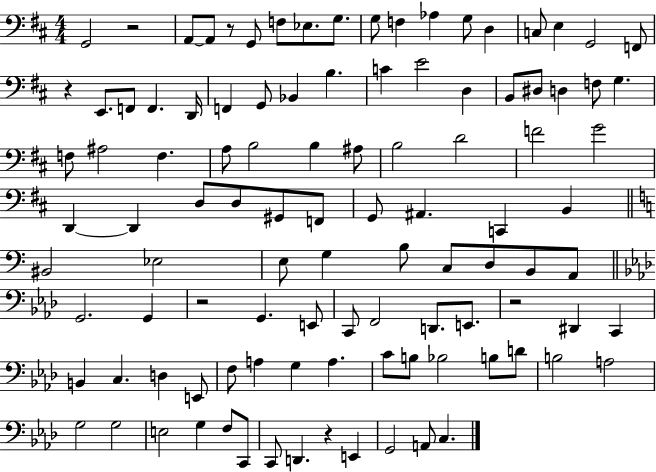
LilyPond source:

{
  \clef bass
  \numericTimeSignature
  \time 4/4
  \key d \major
  g,2 r2 | a,8~ a,8 r8 g,8 f8 ees8. g8. | g8 f4 aes4 g8 d4 | c8 e4 g,2 f,8 | \break r4 e,8. f,8 f,4. d,16 | f,4 g,8 bes,4 b4. | c'4 e'2 d4 | b,8 dis8 d4 f8 g4. | \break f8 ais2 f4. | a8 b2 b4 ais8 | b2 d'2 | f'2 g'2 | \break d,4~ d,4 d8 d8 gis,8 f,8 | g,8 ais,4. c,4 b,4 | \bar "||" \break \key a \minor bis,2 ees2 | e8 g4 b8 c8 d8 b,8 a,8 | \bar "||" \break \key aes \major g,2. g,4 | r2 g,4. e,8 | c,8 f,2 d,8. e,8. | r2 dis,4 c,4 | \break b,4 c4. d4 e,8 | f8 a4 g4 a4. | c'8 b8 bes2 b8 d'8 | b2 a2 | \break g2 g2 | e2 g4 f8 c,8 | c,8 d,4. r4 e,4 | g,2 a,8 c4. | \break \bar "|."
}